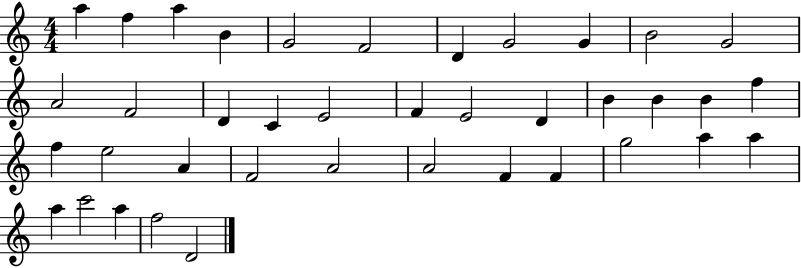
X:1
T:
M:4/4
L:1/8
K:C
a2 f2 a2 B2 | G4 F4 | D2 G4 G2 | B4 G4 |
A4 F4 | D2 C2 E4 | F2 E4 D2 | B2 B2 B2 f2 |
f2 e4 A2 | F4 A4 | A4 F2 F2 | g4 a2 a2 |
a2 c'4 a2 | f4 D4 |]